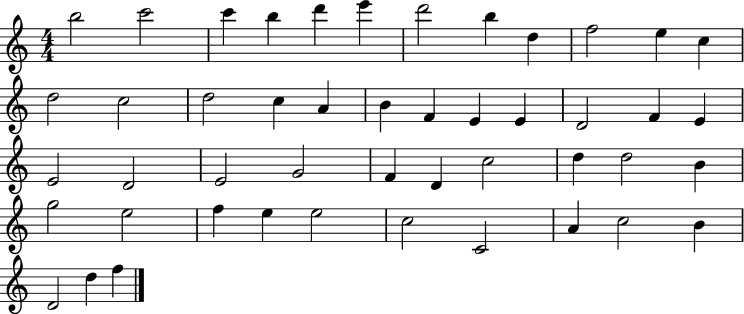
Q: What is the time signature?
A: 4/4